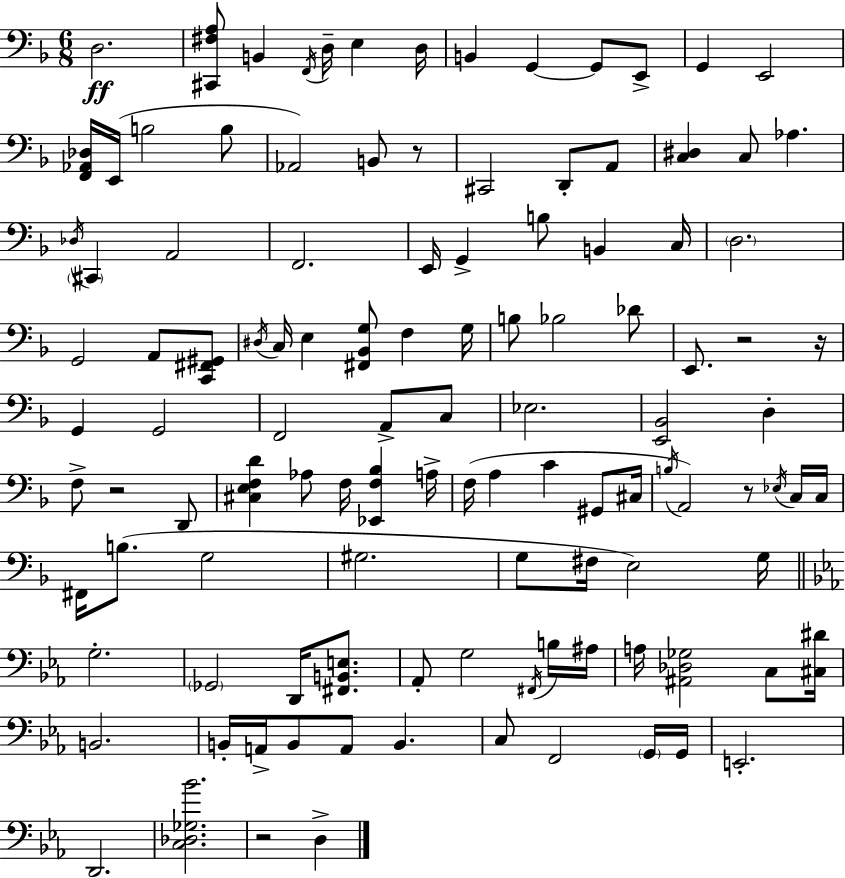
{
  \clef bass
  \numericTimeSignature
  \time 6/8
  \key d \minor
  d2.\ff | <cis, fis a>8 b,4 \acciaccatura { f,16 } d16-- e4 d16 | b,4 g,4~ g,8 e,8-> | g,4 e,2 | \break <f, aes, des>16 e,16( b2 b8 | aes,2) b,8 r8 | cis,2 d,8-. a,8 | <c dis>4 c8 aes4. | \break \acciaccatura { des16 } \parenthesize cis,4 a,2 | f,2. | e,16 g,4-> b8 b,4 c16 | \parenthesize d2. | \break g,2 a,8 <c, fis, gis,>8 | \acciaccatura { dis16 } c16 e4 <fis, bes, g>8 f4 g16 | b8 bes2 des'8 | e,8. r2 r16 | \break g,4 g,2 | f,2 a,8-> c8 | ees2. | <e, bes,>2 d4-. | \break f8-> r2 d,8 | <cis e f d'>4 aes8 f16 <ees, f bes>4 a16-> | f16( a4 c'4 gis,8 cis16 | \acciaccatura { b16 }) a,2 r8 \acciaccatura { ees16 } c16 c16 | \break fis,16 b8.( g2 | gis2. | g8 fis16 e2) g16 | \bar "||" \break \key ees \major g2.-. | \parenthesize ges,2 d,16 <fis, b, e>8. | aes,8-. g2 \acciaccatura { fis,16 } b16 ais16 | a16 <ais, des ges>2 c8 <cis dis'>16 | \break b,2. | b,16-. a,16-> b,8 a,8 b,4. | c8 f,2 \parenthesize g,16 g,16 | e,2.-. | \break d,2. | <c des ges bes'>2. | r2 d4-> | \bar "|."
}